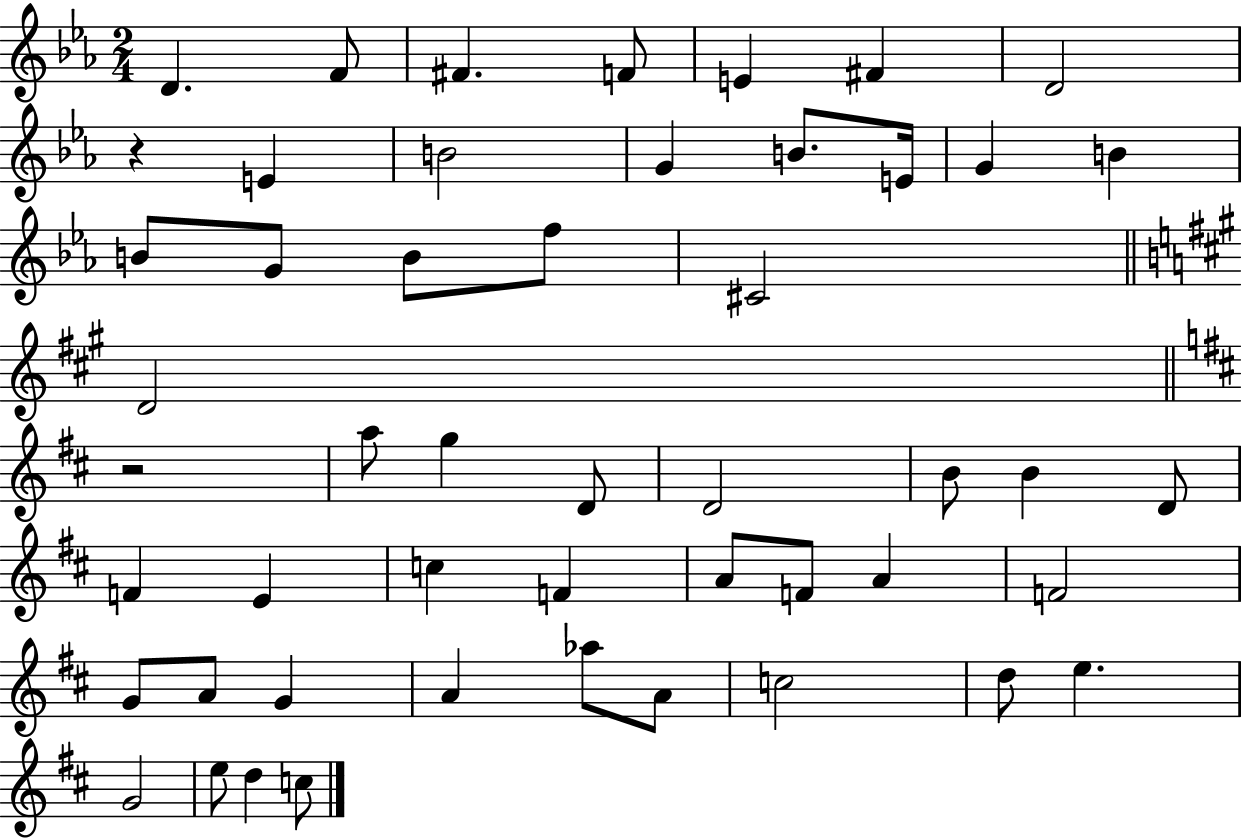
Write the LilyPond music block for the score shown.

{
  \clef treble
  \numericTimeSignature
  \time 2/4
  \key ees \major
  d'4. f'8 | fis'4. f'8 | e'4 fis'4 | d'2 | \break r4 e'4 | b'2 | g'4 b'8. e'16 | g'4 b'4 | \break b'8 g'8 b'8 f''8 | cis'2 | \bar "||" \break \key a \major d'2 | \bar "||" \break \key d \major r2 | a''8 g''4 d'8 | d'2 | b'8 b'4 d'8 | \break f'4 e'4 | c''4 f'4 | a'8 f'8 a'4 | f'2 | \break g'8 a'8 g'4 | a'4 aes''8 a'8 | c''2 | d''8 e''4. | \break g'2 | e''8 d''4 c''8 | \bar "|."
}